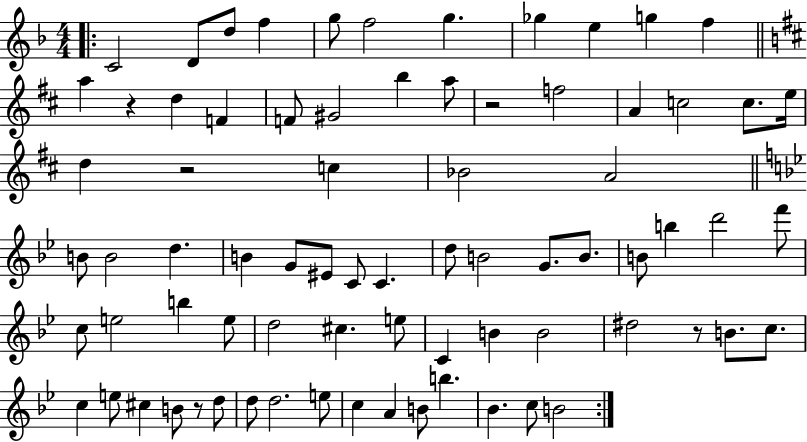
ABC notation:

X:1
T:
M:4/4
L:1/8
K:F
|: C4 D d f2 | g f4 g3 | _g2 e2 =g2 f2 ||
K:Bm
a2 z2 d2 =F2 | =F ^G4 b2 a | z4 =f4 | A2 =c4 =c3/2 e/2 |
d2 z4 =c2 | _B4 A4 ||
K:Gm
=B =B4 d3 | =B2 G ^E C C3 | d =B4 G3/2 =B3/2 | =B =b2 d'4 f' |
c =e4 =b2 =e | d4 ^c3 =e | C2 =B2 =B4 | ^d4 z =B3/2 c3/2 |
c2 =e ^c2 =B z d | d d6 =e | c2 A2 =B =b3 | B3 c =B4 :|